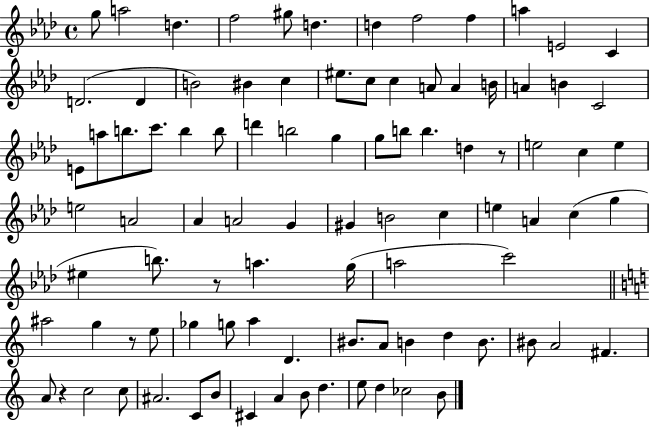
G5/e A5/h D5/q. F5/h G#5/e D5/q. D5/q F5/h F5/q A5/q E4/h C4/q D4/h. D4/q B4/h B#4/q C5/q E#5/e. C5/e C5/q A4/e A4/q B4/s A4/q B4/q C4/h E4/e A5/e B5/e. C6/e. B5/q B5/e D6/q B5/h G5/q G5/e B5/e B5/q. D5/q R/e E5/h C5/q E5/q E5/h A4/h Ab4/q A4/h G4/q G#4/q B4/h C5/q E5/q A4/q C5/q G5/q E#5/q B5/e. R/e A5/q. G5/s A5/h C6/h A#5/h G5/q R/e E5/e Gb5/q G5/e A5/q D4/q. B#4/e. A4/e B4/q D5/q B4/e. B#4/e A4/h F#4/q. A4/e R/q C5/h C5/e A#4/h. C4/e B4/e C#4/q A4/q B4/e D5/q. E5/e D5/q Cb5/h B4/e